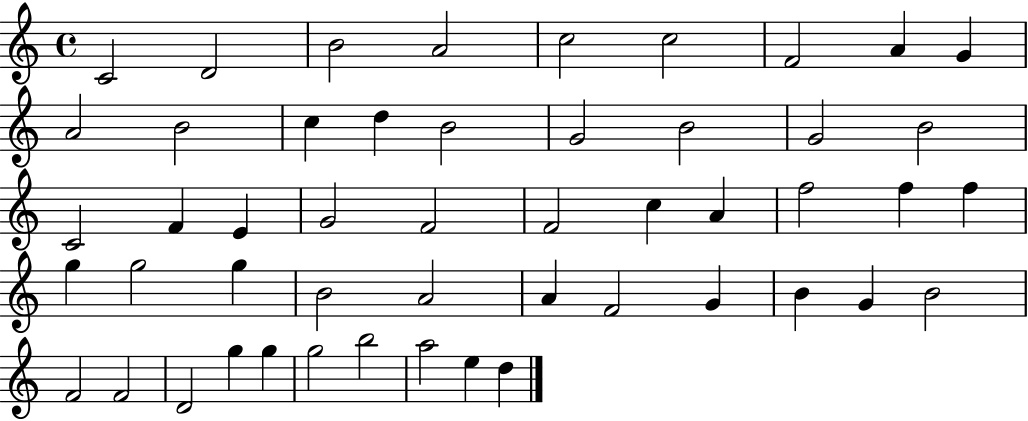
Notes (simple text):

C4/h D4/h B4/h A4/h C5/h C5/h F4/h A4/q G4/q A4/h B4/h C5/q D5/q B4/h G4/h B4/h G4/h B4/h C4/h F4/q E4/q G4/h F4/h F4/h C5/q A4/q F5/h F5/q F5/q G5/q G5/h G5/q B4/h A4/h A4/q F4/h G4/q B4/q G4/q B4/h F4/h F4/h D4/h G5/q G5/q G5/h B5/h A5/h E5/q D5/q